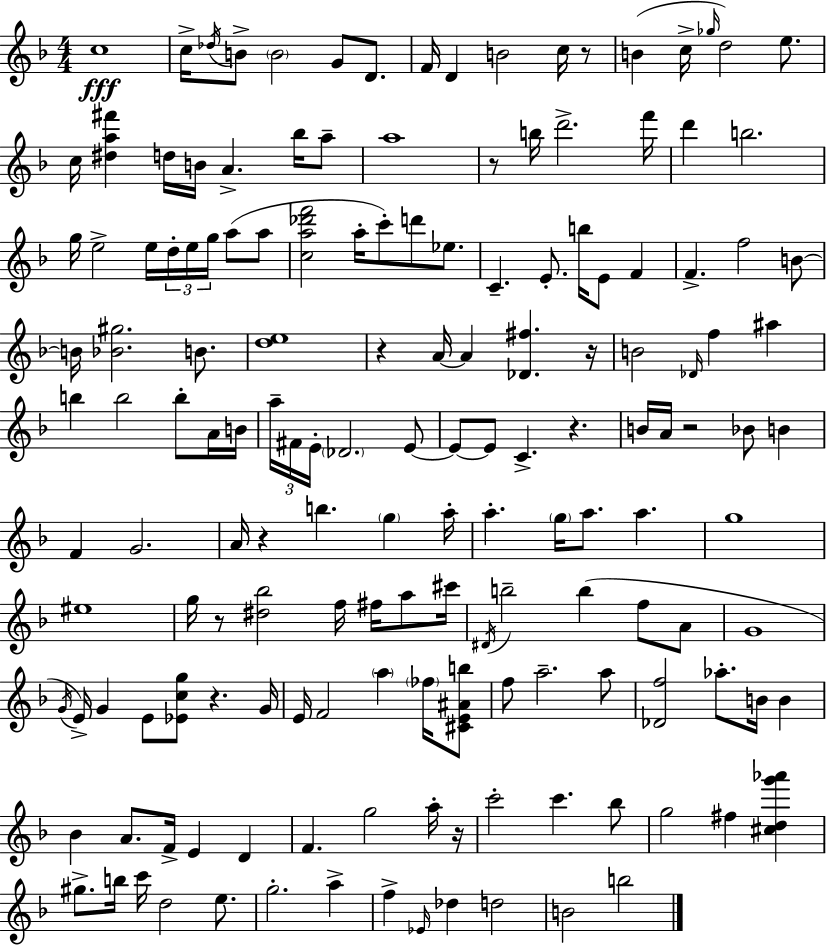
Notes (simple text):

C5/w C5/s {Db5/s} B4/e B4/h G4/e D4/e. F4/s D4/q B4/h C5/s R/e B4/q C5/s {Gb5/s} D5/h E5/e. C5/s [D#5,A5,F#6]/q D5/s B4/s A4/q. Bb5/s A5/e A5/w R/e B5/s D6/h. F6/s D6/q B5/h. G5/s E5/h E5/s 3(D5/s E5/s G5/s) A5/e A5/e [C5,A5,Db6,F6]/h A5/s C6/e D6/e Eb5/e. C4/q. E4/e. B5/s E4/e F4/q F4/q. F5/h B4/e B4/s [Bb4,G#5]/h. B4/e. [D5,E5]/w R/q A4/s A4/q [Db4,F#5]/q. R/s B4/h {Db4/s} F5/q A#5/q B5/q B5/h B5/e A4/s B4/s 3(A5/s F#4/s E4/s) Db4/h. E4/e E4/e E4/e C4/q. R/q. B4/s A4/s R/h Bb4/e B4/q F4/q G4/h. A4/s R/q B5/q. G5/q A5/s A5/q. G5/s A5/e. A5/q. G5/w E#5/w G5/s R/e [D#5,Bb5]/h F5/s F#5/s A5/e C#6/s {D#4/s} B5/h B5/q F5/e A4/e G4/w {G4/s} E4/s G4/q E4/e [Eb4,C5,G5]/e R/q. G4/s E4/s F4/h A5/q Fb5/s [C#4,E4,A#4,B5]/e F5/e A5/h. A5/e [Db4,F5]/h Ab5/e. B4/s B4/q Bb4/q A4/e. F4/s E4/q D4/q F4/q. G5/h A5/s R/s C6/h C6/q. Bb5/e G5/h F#5/q [C#5,D5,G6,Ab6]/q G#5/e. B5/s C6/s D5/h E5/e. G5/h. A5/q F5/q {Eb4/s} Db5/q D5/h B4/h B5/h